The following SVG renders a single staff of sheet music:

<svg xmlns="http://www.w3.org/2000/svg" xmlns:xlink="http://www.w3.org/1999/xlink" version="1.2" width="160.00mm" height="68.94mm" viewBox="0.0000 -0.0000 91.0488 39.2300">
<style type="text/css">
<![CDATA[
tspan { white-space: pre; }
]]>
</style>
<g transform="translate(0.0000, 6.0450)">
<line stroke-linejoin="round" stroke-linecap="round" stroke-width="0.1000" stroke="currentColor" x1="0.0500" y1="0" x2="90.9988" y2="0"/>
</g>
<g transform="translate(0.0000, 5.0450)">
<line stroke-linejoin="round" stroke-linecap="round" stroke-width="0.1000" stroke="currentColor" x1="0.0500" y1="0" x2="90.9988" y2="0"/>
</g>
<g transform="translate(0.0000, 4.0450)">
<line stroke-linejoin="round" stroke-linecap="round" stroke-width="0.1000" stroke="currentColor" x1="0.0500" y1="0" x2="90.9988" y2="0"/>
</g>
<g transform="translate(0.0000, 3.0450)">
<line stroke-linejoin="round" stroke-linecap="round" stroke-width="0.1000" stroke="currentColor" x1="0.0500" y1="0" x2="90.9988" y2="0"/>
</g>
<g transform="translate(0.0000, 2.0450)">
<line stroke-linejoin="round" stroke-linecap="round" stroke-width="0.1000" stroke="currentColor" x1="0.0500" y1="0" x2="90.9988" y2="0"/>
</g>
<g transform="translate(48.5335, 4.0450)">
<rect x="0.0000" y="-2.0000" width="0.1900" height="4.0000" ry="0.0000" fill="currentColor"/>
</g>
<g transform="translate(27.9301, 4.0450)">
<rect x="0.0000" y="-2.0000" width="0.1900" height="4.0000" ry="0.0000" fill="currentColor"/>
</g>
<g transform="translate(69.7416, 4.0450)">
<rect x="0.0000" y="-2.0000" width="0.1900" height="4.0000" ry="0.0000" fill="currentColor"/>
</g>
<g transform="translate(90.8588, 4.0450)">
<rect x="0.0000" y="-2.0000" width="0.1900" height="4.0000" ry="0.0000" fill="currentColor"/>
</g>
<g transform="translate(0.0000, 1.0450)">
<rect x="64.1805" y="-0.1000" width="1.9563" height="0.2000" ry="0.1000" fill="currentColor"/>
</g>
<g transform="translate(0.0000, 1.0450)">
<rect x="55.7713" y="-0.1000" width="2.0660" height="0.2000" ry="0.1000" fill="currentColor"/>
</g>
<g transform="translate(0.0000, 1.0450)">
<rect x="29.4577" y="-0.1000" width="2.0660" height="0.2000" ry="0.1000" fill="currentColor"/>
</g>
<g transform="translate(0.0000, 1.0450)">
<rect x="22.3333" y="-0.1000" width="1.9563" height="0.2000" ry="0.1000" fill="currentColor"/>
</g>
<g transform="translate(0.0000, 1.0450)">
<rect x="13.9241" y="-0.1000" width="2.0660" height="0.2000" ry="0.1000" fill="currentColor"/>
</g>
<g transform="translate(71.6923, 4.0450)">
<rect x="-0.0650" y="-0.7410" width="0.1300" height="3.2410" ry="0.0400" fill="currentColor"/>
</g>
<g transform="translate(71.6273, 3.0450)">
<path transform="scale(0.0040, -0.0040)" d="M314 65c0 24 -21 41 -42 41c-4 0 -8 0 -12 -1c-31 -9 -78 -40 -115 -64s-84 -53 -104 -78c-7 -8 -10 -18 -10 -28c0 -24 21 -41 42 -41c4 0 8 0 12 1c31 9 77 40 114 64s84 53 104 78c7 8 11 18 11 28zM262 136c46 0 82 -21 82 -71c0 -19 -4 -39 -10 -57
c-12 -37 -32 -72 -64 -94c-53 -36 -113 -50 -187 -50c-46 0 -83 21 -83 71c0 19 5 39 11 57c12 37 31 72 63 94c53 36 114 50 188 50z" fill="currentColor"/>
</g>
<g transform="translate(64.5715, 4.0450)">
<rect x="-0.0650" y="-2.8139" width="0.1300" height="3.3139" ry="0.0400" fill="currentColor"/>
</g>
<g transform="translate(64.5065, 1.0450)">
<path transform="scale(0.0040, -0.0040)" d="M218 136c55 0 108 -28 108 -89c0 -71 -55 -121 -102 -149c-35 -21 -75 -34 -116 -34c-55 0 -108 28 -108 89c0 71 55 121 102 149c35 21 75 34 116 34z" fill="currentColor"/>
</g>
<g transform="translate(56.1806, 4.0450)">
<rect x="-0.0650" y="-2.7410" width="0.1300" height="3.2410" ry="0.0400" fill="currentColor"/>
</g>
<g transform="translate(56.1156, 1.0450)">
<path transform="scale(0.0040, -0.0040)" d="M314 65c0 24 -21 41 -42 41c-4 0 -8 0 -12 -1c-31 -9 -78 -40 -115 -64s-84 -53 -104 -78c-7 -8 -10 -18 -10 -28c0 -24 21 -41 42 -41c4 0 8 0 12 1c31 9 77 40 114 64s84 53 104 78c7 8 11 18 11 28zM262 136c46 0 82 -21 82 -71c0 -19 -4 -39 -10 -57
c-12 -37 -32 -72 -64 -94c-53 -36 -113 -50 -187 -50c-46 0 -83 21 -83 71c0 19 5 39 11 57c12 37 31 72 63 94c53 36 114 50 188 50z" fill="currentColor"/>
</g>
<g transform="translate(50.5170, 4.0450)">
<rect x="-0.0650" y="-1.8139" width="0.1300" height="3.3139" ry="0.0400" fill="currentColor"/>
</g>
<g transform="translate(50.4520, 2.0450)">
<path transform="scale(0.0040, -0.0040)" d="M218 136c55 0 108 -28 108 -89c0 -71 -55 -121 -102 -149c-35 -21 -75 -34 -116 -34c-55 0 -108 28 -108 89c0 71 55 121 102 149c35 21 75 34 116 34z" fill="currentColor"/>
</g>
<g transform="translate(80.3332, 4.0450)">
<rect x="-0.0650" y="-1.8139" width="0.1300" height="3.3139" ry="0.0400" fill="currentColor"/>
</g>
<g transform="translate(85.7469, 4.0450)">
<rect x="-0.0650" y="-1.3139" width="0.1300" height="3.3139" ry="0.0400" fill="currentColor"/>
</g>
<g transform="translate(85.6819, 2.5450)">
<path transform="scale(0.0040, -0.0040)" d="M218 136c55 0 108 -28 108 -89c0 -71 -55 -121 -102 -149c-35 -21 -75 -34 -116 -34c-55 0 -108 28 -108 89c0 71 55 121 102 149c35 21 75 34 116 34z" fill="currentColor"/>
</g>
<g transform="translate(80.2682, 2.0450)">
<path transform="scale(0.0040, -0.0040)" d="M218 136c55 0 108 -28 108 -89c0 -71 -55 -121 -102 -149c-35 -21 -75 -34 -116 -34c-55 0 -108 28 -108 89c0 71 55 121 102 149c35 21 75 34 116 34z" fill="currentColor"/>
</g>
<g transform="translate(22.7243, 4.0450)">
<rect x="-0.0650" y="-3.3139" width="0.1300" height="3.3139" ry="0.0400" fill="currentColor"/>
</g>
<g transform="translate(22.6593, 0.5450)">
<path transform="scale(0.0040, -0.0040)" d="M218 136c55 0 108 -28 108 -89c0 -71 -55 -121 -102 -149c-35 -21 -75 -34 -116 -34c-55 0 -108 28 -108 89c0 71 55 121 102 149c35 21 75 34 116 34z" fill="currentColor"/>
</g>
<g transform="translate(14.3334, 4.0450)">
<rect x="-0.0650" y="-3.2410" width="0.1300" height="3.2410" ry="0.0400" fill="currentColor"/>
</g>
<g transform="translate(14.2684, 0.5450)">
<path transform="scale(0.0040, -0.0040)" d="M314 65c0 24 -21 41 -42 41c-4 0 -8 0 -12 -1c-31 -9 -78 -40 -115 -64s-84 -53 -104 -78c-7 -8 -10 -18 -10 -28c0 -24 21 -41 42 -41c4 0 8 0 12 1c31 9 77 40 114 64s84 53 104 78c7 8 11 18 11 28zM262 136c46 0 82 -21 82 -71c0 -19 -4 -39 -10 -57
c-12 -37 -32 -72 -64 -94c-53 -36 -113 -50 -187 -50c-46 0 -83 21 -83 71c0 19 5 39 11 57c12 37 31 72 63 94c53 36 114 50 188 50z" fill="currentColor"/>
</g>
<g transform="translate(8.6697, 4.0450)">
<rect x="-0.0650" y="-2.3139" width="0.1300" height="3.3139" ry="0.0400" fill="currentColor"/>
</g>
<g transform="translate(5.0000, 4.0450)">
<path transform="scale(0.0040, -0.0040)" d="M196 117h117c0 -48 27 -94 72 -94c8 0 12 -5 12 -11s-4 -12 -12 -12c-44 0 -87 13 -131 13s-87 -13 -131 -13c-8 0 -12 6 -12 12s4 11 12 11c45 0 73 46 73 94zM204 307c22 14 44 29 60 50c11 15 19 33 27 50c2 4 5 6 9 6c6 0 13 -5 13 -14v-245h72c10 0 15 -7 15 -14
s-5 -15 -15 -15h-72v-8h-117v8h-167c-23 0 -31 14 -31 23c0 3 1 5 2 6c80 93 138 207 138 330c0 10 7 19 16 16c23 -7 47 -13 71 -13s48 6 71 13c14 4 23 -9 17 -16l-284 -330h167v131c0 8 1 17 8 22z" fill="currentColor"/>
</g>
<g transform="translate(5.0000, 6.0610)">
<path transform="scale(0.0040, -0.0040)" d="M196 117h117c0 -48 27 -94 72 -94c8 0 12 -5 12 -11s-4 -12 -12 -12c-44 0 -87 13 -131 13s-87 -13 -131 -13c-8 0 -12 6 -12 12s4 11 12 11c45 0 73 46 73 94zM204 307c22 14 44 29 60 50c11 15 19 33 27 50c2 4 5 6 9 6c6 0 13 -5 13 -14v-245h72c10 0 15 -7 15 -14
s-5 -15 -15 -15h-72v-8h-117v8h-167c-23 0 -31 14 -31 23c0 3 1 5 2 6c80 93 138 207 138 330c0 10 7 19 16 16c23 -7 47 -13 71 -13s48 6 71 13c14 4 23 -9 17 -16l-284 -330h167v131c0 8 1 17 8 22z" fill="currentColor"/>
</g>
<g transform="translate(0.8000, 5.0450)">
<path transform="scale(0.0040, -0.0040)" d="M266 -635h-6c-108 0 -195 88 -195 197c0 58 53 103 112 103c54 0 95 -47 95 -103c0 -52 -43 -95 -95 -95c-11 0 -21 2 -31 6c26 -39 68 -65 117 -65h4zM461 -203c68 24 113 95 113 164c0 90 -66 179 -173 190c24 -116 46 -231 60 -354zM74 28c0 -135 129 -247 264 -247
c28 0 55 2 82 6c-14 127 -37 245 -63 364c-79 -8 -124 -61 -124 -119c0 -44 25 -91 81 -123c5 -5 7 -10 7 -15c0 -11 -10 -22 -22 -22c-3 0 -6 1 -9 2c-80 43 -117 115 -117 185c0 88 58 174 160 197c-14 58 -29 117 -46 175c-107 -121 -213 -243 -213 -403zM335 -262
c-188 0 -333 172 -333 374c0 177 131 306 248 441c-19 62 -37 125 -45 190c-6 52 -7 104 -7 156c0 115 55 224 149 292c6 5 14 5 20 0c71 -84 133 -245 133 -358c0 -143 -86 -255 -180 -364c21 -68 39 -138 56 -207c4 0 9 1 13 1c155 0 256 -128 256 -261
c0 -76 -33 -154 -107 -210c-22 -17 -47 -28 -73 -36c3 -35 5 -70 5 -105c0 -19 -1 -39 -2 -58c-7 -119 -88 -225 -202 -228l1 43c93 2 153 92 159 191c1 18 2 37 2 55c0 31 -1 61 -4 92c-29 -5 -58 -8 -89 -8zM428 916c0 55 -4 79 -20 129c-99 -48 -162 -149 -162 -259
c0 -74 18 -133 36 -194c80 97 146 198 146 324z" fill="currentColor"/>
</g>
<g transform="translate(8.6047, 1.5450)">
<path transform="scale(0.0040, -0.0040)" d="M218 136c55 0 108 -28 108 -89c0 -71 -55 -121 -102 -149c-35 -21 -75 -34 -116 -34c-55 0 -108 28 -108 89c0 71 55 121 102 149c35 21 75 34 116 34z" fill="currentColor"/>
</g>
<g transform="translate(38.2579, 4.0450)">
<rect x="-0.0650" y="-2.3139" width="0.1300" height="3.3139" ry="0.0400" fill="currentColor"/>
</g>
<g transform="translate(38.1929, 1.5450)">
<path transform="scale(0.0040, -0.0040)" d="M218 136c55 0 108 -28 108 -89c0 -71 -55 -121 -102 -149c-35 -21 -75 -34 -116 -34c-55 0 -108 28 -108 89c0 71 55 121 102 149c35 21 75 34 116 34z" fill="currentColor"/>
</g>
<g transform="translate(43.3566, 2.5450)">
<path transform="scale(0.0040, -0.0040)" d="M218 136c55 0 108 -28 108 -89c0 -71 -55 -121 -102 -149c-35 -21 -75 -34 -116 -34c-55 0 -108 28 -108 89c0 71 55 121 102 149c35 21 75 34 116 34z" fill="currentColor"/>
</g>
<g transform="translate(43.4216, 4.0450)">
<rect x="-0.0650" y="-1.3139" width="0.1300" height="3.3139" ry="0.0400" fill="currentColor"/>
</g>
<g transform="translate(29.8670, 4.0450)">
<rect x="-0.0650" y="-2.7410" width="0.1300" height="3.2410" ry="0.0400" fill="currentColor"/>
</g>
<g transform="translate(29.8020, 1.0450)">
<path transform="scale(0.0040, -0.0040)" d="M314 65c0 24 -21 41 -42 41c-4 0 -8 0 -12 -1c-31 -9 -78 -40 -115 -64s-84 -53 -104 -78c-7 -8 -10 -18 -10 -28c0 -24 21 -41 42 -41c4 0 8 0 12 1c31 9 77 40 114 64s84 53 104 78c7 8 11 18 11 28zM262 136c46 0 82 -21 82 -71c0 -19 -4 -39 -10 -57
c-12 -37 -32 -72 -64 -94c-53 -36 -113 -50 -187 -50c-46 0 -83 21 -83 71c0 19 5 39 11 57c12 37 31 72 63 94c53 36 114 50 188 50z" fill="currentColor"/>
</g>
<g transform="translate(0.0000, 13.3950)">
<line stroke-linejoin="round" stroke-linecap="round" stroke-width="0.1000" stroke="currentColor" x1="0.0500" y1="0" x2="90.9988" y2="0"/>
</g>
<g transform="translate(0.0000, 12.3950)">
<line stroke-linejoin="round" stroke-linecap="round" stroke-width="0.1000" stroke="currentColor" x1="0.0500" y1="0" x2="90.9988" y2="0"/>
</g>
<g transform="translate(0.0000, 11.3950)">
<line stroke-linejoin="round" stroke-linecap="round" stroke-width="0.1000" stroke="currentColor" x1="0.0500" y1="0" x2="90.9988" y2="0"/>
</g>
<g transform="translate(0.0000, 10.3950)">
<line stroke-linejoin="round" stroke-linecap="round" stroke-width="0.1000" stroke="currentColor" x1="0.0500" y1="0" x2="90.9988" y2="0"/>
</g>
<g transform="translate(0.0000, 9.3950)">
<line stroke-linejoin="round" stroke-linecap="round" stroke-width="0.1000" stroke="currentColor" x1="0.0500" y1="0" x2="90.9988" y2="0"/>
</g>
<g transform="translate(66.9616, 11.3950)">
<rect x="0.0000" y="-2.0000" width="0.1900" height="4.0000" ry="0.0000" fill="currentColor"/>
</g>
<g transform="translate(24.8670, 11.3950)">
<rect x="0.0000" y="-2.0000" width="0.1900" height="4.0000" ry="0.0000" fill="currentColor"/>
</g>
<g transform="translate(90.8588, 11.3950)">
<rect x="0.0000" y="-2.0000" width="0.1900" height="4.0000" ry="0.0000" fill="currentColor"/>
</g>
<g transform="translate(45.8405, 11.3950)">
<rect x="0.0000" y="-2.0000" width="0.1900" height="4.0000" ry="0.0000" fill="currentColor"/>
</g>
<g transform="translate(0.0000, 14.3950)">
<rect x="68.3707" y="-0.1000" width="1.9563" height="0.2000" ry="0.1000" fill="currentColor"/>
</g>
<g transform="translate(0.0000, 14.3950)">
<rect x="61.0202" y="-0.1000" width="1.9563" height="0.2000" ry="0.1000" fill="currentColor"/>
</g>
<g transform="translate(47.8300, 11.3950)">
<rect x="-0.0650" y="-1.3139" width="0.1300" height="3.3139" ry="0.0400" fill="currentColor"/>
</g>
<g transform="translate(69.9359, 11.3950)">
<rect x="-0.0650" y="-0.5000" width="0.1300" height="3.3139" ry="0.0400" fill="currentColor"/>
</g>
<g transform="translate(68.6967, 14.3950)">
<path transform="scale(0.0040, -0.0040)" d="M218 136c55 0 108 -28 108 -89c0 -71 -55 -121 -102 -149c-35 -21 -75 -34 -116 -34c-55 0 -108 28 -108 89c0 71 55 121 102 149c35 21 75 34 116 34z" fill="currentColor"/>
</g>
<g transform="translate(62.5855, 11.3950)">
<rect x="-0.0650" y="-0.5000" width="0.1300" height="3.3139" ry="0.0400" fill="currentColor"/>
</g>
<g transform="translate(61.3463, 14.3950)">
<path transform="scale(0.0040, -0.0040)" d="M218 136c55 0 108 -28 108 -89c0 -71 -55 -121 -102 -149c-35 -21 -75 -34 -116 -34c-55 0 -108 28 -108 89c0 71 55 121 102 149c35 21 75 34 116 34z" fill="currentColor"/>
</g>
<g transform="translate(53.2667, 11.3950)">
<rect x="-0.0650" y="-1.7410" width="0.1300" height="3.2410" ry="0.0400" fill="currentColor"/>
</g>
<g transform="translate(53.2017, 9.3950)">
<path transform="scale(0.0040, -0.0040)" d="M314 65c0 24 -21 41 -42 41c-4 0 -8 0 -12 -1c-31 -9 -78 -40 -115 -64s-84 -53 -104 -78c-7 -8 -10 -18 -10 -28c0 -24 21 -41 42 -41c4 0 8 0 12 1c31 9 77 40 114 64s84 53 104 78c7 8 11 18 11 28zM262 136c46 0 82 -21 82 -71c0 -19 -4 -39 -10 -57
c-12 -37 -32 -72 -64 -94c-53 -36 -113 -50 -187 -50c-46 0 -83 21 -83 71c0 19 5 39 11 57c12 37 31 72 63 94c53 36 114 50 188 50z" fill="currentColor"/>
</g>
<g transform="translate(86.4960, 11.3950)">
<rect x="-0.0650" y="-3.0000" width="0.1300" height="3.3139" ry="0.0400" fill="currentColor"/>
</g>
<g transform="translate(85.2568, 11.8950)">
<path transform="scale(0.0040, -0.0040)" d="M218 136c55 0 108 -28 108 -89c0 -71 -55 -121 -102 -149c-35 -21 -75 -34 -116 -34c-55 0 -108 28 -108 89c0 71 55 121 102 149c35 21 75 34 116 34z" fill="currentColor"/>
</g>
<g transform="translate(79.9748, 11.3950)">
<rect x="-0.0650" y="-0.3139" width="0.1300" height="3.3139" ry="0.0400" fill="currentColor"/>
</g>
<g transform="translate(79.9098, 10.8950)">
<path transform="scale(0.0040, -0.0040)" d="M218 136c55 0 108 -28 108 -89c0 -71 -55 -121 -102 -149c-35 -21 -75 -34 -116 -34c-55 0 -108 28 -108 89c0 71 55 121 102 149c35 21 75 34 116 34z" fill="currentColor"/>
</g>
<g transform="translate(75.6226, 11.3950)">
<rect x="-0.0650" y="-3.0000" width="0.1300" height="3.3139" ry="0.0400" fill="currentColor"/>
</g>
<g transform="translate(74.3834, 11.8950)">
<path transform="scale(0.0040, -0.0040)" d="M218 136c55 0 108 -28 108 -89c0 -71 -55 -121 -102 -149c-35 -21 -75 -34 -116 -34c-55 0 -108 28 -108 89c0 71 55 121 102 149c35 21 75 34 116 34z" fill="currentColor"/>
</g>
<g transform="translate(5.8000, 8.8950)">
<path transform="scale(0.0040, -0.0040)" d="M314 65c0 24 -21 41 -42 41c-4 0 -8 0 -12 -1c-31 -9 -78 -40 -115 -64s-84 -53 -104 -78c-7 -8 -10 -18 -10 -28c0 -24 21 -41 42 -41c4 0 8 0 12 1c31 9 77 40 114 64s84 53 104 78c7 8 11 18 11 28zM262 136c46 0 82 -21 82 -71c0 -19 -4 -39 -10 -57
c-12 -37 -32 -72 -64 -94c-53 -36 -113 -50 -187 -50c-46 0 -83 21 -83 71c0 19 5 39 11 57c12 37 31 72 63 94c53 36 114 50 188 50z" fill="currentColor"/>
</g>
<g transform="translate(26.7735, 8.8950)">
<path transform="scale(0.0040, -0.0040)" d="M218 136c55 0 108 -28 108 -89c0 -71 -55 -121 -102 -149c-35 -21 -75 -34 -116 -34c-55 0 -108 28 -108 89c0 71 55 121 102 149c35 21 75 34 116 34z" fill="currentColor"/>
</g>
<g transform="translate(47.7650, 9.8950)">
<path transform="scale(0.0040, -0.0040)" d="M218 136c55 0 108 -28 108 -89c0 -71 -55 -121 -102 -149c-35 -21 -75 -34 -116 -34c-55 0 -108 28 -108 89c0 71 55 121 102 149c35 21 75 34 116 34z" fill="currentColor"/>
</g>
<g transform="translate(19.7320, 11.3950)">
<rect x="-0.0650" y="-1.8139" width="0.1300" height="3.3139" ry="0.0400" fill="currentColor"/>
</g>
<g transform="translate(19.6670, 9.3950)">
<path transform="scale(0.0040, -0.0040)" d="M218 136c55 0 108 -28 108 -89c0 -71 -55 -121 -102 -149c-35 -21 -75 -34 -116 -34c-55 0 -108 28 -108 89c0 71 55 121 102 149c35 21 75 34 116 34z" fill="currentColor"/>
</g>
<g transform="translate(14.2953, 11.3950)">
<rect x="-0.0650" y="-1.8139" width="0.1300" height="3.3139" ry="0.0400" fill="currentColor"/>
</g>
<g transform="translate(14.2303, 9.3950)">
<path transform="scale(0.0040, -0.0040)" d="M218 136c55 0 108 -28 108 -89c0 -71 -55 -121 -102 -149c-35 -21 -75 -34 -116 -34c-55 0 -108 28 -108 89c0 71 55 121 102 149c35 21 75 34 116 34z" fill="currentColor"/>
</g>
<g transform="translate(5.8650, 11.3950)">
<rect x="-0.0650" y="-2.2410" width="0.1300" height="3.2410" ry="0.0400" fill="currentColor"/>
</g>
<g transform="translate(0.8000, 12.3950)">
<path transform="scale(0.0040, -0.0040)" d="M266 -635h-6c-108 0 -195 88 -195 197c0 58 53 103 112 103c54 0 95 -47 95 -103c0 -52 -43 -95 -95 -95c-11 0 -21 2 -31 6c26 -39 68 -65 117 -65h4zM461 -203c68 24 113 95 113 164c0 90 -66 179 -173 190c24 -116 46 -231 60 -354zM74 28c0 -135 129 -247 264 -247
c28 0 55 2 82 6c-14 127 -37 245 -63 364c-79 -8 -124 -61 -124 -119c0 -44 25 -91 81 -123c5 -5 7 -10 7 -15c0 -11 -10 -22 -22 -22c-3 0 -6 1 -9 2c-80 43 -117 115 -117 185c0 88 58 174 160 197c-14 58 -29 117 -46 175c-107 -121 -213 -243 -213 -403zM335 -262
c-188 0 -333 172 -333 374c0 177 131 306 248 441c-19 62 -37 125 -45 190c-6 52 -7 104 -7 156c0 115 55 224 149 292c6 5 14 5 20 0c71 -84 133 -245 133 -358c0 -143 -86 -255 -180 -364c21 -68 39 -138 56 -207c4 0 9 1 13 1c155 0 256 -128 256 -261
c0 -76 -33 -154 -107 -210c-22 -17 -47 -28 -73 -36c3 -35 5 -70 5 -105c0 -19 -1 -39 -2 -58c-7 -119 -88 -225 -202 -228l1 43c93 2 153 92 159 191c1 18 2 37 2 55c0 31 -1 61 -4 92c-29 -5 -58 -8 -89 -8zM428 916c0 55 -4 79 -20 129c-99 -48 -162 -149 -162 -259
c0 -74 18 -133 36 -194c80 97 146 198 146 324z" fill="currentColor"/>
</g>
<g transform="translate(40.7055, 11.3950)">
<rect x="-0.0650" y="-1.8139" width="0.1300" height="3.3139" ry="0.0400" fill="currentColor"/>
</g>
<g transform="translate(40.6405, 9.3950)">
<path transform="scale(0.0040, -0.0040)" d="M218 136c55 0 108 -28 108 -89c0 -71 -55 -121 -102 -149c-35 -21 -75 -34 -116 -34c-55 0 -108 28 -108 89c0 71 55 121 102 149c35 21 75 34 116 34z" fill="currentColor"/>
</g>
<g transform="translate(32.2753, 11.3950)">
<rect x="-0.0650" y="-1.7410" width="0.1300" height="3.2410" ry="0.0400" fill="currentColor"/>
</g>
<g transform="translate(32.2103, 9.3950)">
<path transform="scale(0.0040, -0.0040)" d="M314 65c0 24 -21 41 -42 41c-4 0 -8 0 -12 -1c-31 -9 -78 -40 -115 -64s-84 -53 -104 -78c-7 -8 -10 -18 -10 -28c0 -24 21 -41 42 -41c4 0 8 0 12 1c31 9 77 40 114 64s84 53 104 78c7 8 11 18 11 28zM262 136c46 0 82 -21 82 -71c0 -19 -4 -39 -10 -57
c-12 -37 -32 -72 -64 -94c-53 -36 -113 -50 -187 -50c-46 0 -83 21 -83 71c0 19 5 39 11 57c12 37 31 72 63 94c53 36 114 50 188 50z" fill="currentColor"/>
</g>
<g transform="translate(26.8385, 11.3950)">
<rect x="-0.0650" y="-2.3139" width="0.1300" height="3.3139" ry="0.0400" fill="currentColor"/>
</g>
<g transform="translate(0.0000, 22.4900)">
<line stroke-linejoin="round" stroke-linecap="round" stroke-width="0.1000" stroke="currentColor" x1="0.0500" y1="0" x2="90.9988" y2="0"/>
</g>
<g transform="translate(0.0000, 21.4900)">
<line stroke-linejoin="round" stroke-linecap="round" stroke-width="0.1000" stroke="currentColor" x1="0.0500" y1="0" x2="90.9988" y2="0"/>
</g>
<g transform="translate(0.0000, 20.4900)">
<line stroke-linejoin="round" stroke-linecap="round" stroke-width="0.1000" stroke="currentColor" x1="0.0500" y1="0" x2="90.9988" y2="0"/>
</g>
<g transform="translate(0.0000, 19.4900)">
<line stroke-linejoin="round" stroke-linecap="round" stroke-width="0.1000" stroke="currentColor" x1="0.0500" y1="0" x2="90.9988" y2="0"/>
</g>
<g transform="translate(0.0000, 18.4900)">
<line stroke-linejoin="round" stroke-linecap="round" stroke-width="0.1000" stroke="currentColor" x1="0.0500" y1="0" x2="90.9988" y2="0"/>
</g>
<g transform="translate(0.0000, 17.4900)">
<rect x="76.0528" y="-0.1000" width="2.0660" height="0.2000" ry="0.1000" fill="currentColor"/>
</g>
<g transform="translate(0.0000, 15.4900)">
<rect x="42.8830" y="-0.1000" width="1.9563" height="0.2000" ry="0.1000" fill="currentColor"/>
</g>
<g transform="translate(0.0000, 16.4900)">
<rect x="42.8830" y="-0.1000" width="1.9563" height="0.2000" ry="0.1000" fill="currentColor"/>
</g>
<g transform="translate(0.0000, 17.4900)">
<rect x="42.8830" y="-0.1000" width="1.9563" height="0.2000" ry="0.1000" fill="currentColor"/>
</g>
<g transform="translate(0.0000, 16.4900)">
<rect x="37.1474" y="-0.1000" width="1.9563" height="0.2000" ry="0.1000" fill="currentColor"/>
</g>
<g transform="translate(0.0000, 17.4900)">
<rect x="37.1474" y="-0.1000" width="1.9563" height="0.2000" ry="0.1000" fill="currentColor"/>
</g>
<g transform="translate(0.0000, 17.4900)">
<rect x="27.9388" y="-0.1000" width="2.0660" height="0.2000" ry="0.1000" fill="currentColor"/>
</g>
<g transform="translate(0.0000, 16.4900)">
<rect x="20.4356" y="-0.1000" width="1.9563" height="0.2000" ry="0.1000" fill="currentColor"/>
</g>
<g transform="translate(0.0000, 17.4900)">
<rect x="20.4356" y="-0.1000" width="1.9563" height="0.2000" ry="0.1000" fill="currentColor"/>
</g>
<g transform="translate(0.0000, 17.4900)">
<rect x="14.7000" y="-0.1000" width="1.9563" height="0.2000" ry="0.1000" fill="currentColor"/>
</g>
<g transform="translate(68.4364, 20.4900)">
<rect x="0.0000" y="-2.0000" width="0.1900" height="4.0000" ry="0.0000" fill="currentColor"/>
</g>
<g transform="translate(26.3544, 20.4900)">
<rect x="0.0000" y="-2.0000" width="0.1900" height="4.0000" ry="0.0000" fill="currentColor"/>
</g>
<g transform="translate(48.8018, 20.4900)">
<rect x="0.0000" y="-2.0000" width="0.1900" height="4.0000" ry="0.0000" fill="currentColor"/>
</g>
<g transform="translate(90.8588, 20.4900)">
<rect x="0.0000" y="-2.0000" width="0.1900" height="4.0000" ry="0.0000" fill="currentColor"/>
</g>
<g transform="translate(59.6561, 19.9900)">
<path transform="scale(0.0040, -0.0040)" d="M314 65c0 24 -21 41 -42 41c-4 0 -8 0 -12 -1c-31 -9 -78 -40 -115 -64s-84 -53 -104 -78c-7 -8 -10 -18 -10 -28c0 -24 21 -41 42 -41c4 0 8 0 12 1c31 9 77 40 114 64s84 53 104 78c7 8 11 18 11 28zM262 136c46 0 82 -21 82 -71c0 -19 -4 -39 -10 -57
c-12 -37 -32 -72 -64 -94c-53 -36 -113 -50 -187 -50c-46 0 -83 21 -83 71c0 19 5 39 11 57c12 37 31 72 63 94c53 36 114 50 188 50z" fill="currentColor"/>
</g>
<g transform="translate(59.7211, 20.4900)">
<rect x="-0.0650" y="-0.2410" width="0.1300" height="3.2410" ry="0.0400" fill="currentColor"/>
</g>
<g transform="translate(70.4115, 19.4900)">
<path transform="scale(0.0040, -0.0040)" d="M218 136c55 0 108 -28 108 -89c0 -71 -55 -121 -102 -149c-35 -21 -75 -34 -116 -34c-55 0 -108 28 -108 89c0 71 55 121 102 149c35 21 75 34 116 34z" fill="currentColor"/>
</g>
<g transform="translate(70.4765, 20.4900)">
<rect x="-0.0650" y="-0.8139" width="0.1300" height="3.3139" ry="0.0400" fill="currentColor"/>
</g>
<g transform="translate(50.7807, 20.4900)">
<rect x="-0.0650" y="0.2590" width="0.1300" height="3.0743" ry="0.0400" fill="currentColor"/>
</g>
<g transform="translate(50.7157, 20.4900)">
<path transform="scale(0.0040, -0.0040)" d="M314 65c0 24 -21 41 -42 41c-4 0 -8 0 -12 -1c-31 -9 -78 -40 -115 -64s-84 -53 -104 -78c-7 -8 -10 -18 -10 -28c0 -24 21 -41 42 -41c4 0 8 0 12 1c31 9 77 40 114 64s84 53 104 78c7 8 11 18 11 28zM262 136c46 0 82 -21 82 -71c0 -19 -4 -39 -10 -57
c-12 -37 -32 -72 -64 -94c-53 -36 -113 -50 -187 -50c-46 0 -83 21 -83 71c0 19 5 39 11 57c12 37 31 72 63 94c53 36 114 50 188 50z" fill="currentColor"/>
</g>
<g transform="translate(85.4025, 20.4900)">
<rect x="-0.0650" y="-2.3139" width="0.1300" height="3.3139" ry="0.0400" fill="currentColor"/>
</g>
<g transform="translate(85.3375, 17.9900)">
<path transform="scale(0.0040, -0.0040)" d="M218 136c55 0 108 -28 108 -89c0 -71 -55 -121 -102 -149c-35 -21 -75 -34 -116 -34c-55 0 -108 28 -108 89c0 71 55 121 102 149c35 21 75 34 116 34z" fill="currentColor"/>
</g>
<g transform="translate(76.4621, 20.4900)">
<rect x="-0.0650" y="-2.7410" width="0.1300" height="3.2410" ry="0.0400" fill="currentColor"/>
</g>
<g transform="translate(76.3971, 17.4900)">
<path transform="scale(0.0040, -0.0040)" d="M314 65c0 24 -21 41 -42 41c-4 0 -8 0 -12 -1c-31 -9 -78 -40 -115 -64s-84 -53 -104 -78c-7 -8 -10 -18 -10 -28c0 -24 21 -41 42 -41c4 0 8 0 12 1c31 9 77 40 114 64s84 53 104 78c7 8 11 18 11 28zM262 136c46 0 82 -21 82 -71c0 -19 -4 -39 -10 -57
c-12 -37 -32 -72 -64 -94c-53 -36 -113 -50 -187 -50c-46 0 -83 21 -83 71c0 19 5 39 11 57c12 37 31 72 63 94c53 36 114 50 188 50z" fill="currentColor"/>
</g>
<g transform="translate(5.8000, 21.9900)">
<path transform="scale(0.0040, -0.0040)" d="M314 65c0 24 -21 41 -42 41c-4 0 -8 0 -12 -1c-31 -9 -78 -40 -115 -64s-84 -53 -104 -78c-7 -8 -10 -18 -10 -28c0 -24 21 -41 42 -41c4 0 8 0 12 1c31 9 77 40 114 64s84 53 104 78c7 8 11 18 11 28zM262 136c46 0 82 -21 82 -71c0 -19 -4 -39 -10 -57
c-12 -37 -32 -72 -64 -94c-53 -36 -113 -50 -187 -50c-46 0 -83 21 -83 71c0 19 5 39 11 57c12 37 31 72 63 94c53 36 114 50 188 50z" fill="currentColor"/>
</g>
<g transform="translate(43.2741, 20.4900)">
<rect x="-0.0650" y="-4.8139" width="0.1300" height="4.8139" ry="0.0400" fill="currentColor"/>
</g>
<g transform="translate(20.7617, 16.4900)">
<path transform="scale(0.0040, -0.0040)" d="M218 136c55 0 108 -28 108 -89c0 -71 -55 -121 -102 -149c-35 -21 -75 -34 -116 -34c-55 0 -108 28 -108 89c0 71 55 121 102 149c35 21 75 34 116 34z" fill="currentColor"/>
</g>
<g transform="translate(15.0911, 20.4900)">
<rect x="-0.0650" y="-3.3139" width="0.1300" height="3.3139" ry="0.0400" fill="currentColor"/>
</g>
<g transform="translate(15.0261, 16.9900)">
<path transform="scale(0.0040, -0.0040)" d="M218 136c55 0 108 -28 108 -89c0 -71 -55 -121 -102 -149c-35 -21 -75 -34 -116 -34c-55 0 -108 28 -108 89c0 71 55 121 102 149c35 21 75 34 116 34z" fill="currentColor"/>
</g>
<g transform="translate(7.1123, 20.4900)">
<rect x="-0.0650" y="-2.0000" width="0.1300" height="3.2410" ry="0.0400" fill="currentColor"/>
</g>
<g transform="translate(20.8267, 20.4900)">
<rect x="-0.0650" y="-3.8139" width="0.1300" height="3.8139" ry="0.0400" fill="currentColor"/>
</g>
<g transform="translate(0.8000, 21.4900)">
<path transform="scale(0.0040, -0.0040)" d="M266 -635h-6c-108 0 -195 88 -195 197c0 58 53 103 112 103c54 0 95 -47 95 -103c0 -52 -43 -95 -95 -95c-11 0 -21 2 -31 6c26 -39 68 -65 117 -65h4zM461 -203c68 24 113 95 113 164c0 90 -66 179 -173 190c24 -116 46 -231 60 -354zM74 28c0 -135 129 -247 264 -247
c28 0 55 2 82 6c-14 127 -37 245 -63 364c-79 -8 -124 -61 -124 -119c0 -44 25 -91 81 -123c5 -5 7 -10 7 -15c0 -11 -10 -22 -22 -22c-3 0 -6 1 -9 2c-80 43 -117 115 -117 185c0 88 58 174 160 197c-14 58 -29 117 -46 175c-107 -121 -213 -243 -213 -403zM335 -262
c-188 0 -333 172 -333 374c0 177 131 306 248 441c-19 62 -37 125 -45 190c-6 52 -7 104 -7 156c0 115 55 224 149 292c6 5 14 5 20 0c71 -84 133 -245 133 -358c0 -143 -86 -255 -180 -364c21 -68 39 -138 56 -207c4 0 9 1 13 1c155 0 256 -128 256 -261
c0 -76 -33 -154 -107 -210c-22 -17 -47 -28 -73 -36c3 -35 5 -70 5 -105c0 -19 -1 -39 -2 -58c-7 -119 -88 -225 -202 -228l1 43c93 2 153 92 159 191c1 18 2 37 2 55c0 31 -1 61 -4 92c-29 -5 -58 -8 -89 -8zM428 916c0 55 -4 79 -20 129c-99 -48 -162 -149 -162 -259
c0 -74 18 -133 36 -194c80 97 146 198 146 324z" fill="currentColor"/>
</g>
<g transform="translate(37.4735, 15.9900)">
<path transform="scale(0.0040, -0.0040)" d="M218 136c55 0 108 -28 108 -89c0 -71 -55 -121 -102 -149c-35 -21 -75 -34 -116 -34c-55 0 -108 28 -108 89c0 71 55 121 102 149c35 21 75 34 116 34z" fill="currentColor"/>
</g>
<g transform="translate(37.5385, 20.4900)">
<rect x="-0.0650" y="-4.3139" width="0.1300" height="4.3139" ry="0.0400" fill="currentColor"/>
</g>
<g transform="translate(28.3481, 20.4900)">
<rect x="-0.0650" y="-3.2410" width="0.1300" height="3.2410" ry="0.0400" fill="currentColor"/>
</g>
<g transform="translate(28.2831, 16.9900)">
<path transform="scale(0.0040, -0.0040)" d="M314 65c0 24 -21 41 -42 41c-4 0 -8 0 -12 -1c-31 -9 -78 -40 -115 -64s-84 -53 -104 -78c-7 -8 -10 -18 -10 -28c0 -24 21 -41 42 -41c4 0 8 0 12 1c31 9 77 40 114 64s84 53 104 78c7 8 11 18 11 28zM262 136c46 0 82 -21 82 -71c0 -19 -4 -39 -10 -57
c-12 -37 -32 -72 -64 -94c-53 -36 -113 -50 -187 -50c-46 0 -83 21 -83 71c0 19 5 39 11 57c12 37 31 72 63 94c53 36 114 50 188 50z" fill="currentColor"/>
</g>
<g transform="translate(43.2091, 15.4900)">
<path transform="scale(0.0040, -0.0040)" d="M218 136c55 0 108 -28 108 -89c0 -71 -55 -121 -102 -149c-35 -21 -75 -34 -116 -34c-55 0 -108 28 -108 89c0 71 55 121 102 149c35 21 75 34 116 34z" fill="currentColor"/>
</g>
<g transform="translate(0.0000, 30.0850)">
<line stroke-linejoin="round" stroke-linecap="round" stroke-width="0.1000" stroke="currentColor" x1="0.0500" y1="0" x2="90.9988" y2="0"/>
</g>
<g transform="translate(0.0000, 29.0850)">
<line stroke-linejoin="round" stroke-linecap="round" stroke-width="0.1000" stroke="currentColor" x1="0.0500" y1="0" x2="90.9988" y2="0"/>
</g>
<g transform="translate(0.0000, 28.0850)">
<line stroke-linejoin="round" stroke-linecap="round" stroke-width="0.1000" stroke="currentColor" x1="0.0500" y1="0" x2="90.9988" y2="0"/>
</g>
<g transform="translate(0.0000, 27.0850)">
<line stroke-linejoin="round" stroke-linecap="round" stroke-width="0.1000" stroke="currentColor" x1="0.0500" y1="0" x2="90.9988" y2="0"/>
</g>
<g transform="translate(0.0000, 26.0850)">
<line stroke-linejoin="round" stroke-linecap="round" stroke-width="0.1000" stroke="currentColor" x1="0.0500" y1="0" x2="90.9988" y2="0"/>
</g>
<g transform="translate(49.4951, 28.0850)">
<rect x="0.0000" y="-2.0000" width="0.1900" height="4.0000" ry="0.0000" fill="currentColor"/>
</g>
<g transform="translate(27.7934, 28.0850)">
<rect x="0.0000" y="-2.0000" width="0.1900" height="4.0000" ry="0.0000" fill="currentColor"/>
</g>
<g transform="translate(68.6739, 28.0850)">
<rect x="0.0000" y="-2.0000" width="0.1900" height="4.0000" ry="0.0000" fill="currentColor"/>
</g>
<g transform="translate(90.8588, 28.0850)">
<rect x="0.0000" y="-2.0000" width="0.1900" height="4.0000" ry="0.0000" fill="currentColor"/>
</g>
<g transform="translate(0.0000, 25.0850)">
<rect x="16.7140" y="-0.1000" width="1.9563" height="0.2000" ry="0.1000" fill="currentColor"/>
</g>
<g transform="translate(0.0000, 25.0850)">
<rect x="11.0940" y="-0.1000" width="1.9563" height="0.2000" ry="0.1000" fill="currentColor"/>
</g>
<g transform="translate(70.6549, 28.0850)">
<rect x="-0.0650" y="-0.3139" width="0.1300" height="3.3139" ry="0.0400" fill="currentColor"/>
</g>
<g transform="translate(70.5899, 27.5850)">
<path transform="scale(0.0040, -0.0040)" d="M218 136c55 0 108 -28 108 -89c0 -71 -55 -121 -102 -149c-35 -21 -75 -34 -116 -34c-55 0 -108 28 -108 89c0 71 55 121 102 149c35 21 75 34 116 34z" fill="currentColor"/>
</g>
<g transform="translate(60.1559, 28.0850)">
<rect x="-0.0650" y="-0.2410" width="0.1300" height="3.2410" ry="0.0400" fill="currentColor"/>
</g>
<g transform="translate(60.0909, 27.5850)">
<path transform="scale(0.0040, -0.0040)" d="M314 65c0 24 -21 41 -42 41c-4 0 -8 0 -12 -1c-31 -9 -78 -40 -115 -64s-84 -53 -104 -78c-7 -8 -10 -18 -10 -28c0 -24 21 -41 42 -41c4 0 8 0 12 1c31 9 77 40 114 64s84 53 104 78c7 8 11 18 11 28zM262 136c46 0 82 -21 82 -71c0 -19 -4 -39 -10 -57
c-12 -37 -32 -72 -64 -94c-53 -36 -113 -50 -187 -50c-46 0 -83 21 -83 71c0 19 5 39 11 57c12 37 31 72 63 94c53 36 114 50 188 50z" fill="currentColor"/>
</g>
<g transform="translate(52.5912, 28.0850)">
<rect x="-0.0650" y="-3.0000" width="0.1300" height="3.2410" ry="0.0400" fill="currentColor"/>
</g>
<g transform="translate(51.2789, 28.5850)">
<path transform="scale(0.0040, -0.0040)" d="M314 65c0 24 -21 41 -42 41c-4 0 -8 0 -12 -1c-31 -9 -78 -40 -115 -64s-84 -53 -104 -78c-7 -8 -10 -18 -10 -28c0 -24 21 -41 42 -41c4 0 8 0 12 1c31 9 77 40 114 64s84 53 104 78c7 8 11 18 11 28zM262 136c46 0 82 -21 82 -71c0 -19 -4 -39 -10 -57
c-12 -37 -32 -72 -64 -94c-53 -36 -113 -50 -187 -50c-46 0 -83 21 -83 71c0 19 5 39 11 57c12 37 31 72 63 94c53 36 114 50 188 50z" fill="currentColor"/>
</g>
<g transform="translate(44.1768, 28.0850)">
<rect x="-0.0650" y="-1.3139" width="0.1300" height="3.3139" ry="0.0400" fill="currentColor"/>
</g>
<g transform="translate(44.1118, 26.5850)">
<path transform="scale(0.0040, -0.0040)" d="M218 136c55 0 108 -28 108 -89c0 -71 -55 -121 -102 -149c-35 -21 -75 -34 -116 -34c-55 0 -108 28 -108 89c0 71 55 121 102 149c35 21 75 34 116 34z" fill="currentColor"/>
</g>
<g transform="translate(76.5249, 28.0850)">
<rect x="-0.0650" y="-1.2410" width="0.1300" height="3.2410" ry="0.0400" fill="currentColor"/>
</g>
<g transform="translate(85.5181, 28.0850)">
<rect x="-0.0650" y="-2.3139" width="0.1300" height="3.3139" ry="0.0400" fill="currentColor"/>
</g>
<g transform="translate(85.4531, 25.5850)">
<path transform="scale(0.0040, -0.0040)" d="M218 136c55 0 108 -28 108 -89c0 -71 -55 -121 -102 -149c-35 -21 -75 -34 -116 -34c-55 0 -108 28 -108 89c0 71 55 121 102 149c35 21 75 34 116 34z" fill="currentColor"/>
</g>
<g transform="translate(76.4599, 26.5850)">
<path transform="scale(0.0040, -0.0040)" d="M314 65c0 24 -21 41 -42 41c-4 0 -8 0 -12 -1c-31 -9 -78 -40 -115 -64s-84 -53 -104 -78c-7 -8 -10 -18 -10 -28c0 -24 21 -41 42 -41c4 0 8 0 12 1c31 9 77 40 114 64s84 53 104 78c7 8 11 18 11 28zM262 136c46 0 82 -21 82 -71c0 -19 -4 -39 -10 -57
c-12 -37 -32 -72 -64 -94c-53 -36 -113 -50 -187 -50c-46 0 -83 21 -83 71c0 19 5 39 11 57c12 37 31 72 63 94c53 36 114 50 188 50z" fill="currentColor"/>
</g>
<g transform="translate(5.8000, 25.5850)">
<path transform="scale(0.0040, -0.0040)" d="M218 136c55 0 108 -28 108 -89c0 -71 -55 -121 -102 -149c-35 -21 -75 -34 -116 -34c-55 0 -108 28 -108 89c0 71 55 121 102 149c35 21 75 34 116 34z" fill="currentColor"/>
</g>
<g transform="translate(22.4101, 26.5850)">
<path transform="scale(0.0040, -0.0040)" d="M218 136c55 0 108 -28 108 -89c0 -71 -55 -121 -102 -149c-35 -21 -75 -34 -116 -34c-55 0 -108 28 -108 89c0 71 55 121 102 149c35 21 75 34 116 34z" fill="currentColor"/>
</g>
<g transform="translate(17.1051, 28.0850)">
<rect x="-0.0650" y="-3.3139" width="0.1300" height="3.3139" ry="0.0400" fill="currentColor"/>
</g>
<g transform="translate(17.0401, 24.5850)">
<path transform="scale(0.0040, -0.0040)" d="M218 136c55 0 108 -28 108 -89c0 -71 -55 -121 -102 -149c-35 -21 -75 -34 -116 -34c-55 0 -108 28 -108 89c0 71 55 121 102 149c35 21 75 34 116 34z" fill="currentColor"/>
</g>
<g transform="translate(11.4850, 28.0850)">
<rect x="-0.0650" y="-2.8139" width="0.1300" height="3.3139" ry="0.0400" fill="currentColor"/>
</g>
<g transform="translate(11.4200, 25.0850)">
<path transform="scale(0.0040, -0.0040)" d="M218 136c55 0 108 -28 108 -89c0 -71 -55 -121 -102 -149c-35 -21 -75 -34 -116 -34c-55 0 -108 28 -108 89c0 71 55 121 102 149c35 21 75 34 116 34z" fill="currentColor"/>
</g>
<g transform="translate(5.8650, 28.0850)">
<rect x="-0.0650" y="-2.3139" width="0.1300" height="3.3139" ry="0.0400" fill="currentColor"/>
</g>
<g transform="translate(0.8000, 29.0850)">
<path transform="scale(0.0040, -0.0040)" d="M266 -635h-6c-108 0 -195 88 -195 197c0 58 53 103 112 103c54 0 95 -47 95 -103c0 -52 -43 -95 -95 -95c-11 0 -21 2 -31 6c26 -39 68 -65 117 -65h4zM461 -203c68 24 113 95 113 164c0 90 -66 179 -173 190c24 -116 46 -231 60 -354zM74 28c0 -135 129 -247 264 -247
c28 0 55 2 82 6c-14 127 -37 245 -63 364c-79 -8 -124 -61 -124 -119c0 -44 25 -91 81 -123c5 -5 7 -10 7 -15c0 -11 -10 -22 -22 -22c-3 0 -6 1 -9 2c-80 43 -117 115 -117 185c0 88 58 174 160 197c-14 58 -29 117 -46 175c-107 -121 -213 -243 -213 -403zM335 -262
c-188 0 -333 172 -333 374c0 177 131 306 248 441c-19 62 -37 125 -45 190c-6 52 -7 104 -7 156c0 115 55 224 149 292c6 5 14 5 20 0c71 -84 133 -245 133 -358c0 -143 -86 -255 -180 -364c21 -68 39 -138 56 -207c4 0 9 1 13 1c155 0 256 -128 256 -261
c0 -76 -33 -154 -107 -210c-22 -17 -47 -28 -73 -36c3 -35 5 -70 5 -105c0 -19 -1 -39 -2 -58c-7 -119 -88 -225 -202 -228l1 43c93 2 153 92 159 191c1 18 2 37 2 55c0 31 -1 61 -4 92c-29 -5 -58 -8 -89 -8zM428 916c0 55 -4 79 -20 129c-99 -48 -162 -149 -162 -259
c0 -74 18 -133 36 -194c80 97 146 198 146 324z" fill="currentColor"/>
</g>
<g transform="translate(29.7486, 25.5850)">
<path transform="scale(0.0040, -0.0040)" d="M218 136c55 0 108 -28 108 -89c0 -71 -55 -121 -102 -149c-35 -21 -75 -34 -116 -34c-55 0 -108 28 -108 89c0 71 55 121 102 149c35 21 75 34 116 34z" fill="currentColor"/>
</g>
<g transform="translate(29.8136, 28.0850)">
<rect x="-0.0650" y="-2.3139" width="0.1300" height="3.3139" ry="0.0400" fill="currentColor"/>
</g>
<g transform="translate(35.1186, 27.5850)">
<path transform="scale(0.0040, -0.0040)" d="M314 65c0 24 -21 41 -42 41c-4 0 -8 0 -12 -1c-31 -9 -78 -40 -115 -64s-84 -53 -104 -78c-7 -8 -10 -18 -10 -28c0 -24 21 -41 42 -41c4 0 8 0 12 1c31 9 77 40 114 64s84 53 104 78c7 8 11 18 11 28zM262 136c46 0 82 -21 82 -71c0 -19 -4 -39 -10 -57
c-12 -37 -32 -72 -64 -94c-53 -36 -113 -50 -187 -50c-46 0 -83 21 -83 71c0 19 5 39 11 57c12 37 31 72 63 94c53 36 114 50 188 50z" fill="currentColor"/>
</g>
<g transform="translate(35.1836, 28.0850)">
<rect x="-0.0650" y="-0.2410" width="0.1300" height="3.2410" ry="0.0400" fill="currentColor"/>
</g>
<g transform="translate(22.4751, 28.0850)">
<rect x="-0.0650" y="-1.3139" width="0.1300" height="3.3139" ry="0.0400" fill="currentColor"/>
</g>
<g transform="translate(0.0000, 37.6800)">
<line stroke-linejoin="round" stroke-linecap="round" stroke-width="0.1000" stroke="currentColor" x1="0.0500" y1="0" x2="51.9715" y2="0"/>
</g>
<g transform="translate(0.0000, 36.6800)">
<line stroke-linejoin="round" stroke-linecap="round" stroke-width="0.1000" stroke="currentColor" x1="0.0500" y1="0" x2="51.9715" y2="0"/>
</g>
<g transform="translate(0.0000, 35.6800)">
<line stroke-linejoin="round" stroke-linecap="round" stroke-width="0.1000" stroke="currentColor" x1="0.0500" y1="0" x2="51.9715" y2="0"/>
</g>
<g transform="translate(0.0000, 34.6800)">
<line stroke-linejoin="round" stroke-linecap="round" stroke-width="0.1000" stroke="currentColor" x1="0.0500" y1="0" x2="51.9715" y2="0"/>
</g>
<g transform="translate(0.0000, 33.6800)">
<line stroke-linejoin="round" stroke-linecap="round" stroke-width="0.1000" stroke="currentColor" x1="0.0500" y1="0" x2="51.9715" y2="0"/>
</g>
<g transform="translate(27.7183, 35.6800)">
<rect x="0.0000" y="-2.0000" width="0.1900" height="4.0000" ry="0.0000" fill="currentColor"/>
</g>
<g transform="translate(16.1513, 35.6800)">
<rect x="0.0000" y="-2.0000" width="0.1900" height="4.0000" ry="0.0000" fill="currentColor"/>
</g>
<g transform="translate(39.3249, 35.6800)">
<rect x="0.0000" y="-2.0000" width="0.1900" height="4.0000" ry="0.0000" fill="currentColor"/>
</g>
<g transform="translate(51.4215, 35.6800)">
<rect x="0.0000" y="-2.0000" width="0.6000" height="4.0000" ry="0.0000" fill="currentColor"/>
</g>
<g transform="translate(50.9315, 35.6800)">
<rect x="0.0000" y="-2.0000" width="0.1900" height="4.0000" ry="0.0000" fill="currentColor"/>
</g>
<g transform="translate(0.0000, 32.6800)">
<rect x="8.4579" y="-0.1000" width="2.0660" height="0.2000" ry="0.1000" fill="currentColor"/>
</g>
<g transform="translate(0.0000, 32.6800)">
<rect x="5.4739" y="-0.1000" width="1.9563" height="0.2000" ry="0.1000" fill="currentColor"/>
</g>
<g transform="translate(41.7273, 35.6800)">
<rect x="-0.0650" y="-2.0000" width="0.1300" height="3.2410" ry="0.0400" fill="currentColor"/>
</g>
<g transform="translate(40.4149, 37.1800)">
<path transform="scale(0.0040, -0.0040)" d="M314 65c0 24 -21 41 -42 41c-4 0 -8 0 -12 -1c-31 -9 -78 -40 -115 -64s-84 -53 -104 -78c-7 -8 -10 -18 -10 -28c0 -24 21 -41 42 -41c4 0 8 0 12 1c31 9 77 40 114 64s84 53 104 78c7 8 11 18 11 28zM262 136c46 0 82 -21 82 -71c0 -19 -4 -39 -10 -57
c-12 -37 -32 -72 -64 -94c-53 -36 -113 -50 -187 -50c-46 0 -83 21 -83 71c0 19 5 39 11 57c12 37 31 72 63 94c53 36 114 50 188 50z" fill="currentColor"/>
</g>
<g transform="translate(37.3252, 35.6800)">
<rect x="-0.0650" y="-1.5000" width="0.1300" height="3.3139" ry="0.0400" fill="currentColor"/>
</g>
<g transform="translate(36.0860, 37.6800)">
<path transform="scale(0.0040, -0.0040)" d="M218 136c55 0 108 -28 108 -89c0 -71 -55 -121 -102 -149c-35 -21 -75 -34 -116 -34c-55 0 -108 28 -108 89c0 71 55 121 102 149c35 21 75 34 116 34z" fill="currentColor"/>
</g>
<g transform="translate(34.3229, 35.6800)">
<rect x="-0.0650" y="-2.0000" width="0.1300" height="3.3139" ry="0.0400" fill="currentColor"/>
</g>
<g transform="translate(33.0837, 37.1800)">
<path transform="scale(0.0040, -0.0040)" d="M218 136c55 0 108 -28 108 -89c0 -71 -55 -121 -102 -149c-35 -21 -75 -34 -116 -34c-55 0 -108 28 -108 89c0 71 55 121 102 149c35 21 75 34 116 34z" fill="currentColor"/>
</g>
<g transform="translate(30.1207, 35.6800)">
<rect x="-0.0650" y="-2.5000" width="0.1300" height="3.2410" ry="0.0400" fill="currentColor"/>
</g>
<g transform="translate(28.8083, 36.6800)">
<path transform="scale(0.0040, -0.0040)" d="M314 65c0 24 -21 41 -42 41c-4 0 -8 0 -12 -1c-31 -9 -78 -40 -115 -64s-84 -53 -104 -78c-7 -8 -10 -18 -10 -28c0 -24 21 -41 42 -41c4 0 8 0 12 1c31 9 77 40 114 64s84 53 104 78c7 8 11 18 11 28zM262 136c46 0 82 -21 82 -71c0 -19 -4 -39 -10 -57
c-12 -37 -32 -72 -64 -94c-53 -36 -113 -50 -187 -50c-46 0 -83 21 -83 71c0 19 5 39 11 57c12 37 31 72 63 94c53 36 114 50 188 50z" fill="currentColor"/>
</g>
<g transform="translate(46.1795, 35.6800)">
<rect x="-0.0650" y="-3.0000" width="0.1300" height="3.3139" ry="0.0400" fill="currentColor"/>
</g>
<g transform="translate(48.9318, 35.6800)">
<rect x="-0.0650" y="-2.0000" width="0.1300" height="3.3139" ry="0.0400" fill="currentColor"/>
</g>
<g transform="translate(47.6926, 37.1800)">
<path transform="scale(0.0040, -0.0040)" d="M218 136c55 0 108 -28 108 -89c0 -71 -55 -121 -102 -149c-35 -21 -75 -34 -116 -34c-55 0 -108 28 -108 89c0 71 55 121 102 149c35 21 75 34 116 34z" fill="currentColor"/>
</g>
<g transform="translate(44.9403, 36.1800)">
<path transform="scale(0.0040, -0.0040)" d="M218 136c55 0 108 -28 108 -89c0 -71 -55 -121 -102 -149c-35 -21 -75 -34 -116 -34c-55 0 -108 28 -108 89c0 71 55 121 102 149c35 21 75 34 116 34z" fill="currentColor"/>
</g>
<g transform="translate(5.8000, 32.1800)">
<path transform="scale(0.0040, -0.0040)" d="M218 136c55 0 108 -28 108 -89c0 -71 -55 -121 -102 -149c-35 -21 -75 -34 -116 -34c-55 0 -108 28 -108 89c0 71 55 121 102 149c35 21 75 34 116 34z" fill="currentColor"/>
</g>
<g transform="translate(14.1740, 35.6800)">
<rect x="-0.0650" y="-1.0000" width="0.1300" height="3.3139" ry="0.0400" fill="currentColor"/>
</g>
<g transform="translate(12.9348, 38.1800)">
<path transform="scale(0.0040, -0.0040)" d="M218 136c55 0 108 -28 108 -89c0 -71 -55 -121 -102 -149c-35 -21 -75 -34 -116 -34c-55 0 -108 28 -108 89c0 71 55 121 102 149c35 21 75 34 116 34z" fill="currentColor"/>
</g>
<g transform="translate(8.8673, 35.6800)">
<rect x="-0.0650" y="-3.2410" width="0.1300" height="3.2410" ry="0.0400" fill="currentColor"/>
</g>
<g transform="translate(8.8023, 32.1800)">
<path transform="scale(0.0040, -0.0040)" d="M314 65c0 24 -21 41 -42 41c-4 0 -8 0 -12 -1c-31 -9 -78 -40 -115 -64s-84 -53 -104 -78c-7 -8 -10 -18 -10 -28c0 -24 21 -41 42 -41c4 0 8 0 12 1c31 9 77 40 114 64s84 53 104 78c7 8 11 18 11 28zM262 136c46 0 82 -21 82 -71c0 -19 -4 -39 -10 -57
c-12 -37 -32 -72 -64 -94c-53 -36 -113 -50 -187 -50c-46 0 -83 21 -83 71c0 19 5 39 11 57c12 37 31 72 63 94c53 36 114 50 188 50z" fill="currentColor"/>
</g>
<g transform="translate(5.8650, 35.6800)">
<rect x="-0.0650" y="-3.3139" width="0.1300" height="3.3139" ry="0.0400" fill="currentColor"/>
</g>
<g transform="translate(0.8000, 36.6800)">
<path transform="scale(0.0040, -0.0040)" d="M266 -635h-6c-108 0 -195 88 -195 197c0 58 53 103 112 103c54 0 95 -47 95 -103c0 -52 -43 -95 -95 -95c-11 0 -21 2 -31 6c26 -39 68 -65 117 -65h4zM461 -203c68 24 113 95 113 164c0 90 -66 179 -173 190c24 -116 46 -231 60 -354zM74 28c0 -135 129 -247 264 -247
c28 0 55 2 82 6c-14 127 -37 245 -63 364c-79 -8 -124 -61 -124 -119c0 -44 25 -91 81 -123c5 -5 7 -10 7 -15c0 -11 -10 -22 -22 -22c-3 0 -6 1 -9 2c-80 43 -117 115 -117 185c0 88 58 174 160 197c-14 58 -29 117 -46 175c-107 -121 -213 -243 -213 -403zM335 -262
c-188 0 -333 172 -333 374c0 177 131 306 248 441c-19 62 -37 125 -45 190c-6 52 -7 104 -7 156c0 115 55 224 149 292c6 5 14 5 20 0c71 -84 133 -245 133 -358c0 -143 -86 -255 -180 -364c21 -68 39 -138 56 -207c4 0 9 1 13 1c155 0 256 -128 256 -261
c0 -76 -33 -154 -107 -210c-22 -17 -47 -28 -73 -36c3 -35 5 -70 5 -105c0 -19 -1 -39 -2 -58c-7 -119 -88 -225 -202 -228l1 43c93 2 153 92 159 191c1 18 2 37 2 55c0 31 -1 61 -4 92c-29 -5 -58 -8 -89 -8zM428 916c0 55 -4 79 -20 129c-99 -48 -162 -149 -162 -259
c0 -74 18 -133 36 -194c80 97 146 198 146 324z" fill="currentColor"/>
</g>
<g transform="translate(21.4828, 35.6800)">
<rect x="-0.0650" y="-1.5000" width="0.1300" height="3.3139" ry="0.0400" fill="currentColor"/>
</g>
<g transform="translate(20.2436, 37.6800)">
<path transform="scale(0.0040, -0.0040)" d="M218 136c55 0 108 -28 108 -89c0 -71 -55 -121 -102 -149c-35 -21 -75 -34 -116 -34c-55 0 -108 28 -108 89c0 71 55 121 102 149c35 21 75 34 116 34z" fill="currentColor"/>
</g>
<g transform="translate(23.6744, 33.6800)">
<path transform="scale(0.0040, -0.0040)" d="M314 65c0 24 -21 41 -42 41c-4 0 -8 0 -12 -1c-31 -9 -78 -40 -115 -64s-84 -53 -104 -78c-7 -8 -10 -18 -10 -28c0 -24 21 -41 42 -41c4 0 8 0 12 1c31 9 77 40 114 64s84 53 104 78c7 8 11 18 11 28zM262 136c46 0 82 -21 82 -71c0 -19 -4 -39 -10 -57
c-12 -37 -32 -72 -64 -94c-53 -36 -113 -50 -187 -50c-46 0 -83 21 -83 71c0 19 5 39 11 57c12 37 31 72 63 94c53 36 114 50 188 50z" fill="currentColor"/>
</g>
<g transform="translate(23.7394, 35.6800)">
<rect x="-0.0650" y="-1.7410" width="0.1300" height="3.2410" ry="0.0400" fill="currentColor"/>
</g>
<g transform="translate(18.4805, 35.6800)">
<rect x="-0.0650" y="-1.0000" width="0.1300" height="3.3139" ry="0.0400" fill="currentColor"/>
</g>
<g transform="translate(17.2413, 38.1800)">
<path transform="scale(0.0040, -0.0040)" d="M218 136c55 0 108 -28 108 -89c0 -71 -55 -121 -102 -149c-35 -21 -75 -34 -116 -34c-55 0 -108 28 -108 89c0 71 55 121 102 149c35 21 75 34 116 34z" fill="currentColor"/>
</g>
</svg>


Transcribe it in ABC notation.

X:1
T:
M:4/4
L:1/8
K:C
g2 b4 b2 | a4 g2 e2 | f2 a4 a2 | d4 f2 e2 |
g4 f2 f2 | g2 f4 f2 | e2 f4 C2 | C2 A2 c2 A2 |
F4 b2 c'2 | b4 d'2 e'2 | B4 c4 | d2 a4 g2 |
g2 a2 b2 e2 | g2 c4 e2 | A4 c4 | c2 e4 g2 |
b2 b4 D2 | D2 E2 f4 | G4 F2 E2 | F4 A2 F2 |]